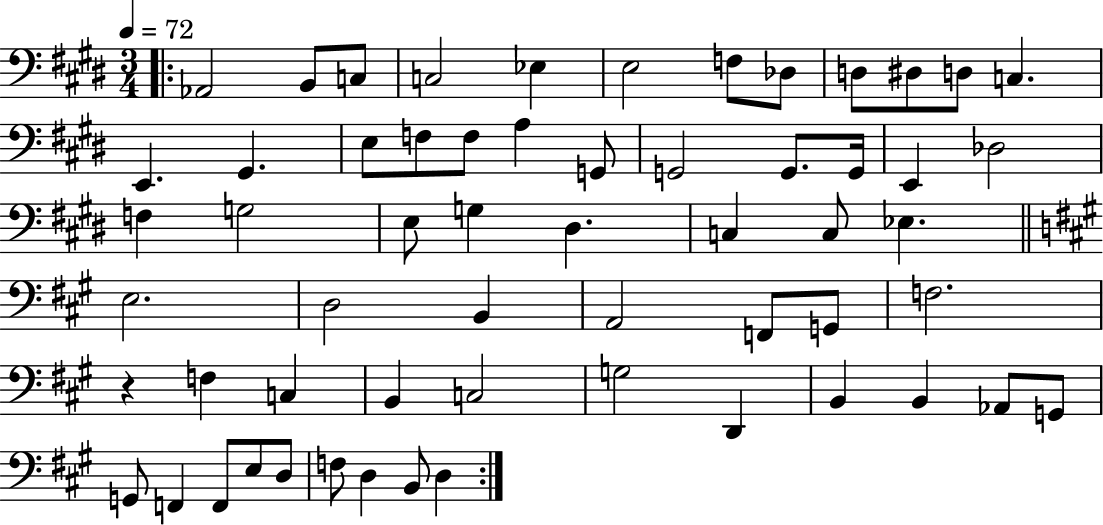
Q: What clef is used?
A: bass